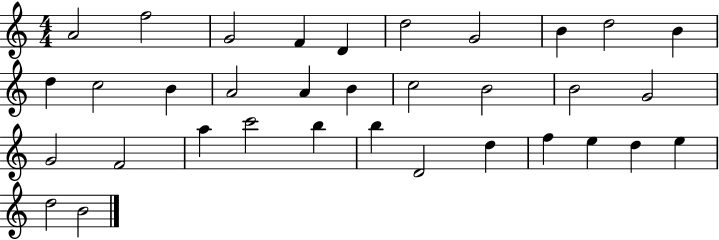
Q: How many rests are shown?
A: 0